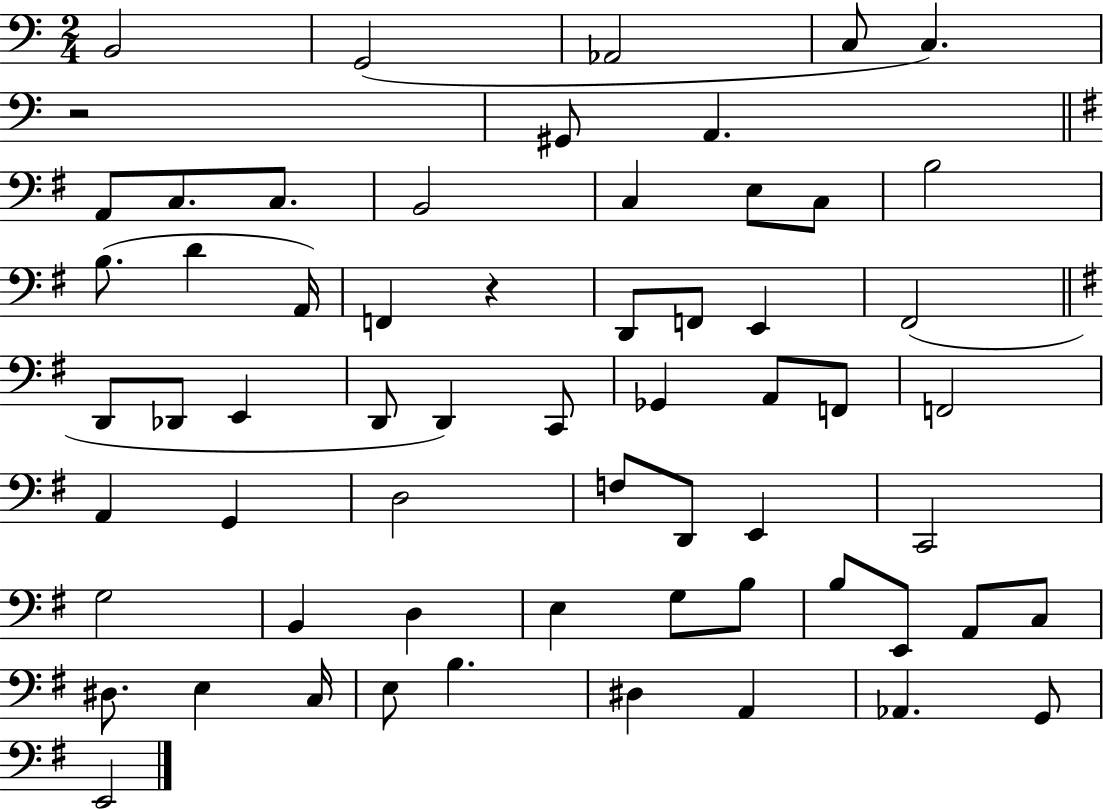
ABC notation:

X:1
T:
M:2/4
L:1/8
K:C clef=bass
B,,4 | (G,,4 | _A,,4 | C, C,3) |
z4 | ^G,, A,,3 ||
K:G clef=bass
A,, C,3/2 C,3/2 | B,,4 | C,2 E, C, | B,4 |
(B,3/2 D2 A,,/2) | =F,,2 z2 | D,, =F,, E,,2 | (F,,4 ||
K:Em clef=bass
D,, _D,, E,,2 | D,, D,,2) C,, | _G,,2 A,, =F,, | =F,,4 |
A,,2 G,,2 | D,4 | =F, D,, E,,2 | C,,4 |
G,4 | B,,2 D,2 | E,2 G, B, | B, E,, A,, C, |
^D,3/2 E,2 C,/2 | E, B,3 | ^D,2 A,,2 | _A,,3 G,, |
E,,4 |]